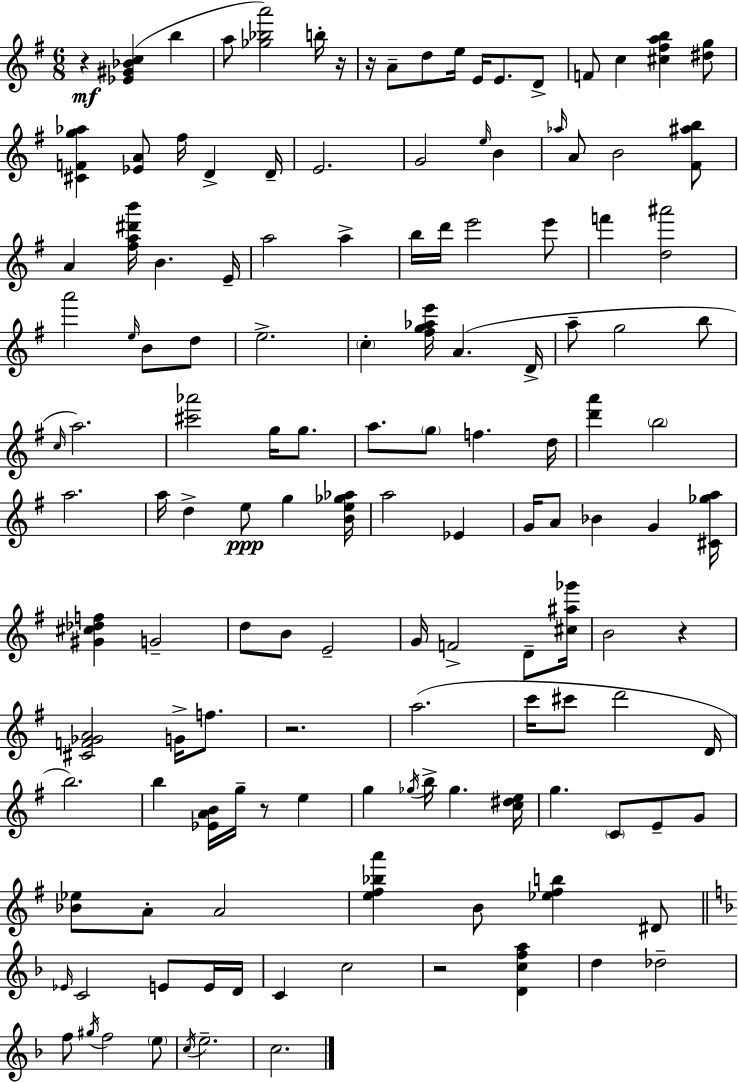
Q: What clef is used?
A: treble